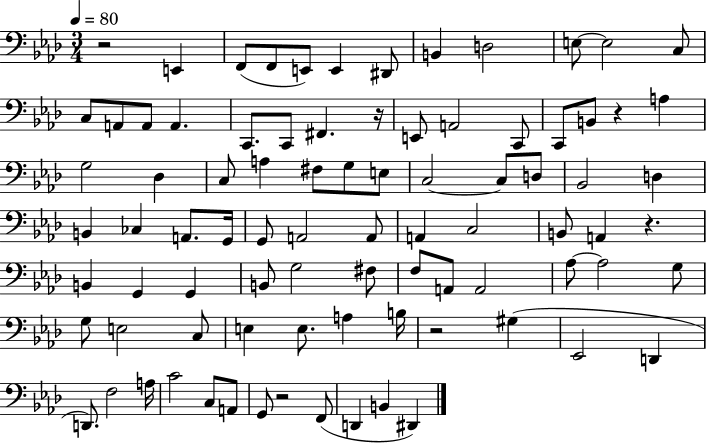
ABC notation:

X:1
T:
M:3/4
L:1/8
Q:1/4=80
K:Ab clef=bass
z4 =E,,2 | (F,, F,, =E,,) =E,,2 ^D,, | =B,,2 =D,4 | =E,- =E,4 C, |
C, =A,, =A,, =A,,3 | C,,3/2 C,, ^F,,3 z/2 | =E,, =A,,4 C,, | C,, =B,, z2 =A,2 |
G,4 D,2 | C, =A,2 ^F, G, =E, | C,4- C, =D, | B,,4 =D,2 |
=B,,2 _C,2 =A,,3/2 G,,/2 | G,, =A,,4 =A,, | =A,,2 C,4 | =B,, =A,,2 z3 |
=B,,2 G,,2 G,,2 | =B,, G,4 ^F, | F, =A,, =A,,4 | A,- A,4 G, |
G, =E,4 C, | =E,2 =E,3/2 =A,2 =B,/2 | z4 (^G,2 | E,,4 =D,,2 |
=D,,3/2) F,4 =A,/2 | C4 C, =A,, | G,, z4 (F,, | =D,,2 =B,,2 ^D,,2) |]